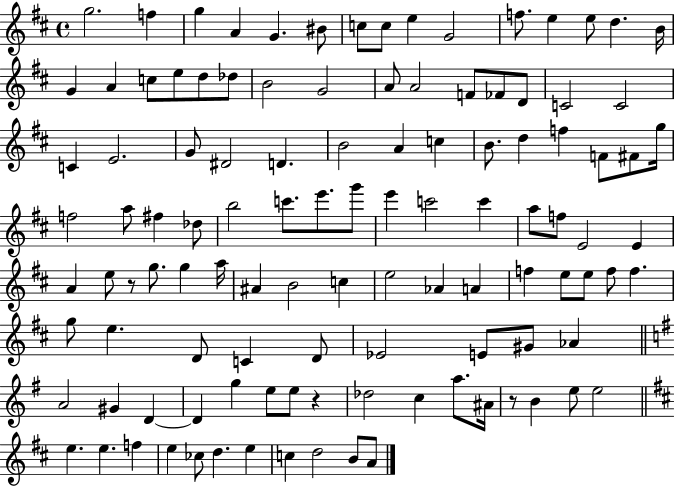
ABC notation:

X:1
T:
M:C
L:1/8
K:D
g6 =f2 | g2 A2 G3 ^B | =c =c e2 G4 | =f3/2 e2 e d3 B/2 |
G2 A2 =c e d _d | B4 G4 | A A4 =F _F D | =C4 =C4 |
=C2 E6 | G ^D4 =D3 | B4 A2 =c2 | B3/2 d2 =f2 =F ^F g/2 |
=f4 a ^f2 _d | b4 =c'3/2 e'3/2 g' | e'2 =c'4 =c'2 | a =f E4 E2 |
A2 e z g3/2 g2 a/2 | ^A2 B4 =c2 | e4 _A2 =A2 | =f2 e e =f =f3 |
g e3 D =C2 D | _E4 =E ^G _A2 ||
K:G
A4 ^G2 D2- | D2 g2 e e z2 | _d4 c2 a3/2 ^A/2 | z B2 e e4 ||
K:Bm
e3 e3 =f2 | e2 _c d3 e2 | =c2 d4 B A |]